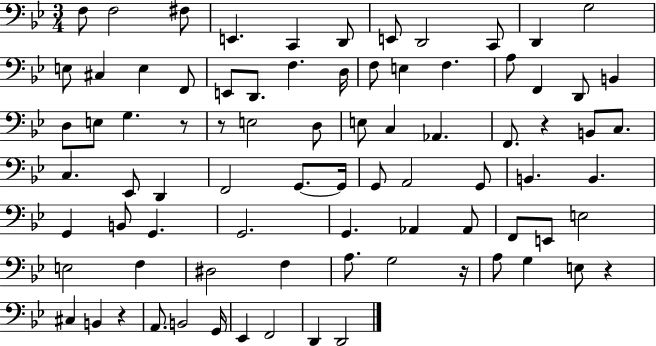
F3/e F3/h F#3/e E2/q. C2/q D2/e E2/e D2/h C2/e D2/q G3/h E3/e C#3/q E3/q F2/e E2/e D2/e. F3/q. D3/s F3/e E3/q F3/q. A3/e F2/q D2/e B2/q D3/e E3/e G3/q. R/e R/e E3/h D3/e E3/e C3/q Ab2/q. F2/e. R/q B2/e C3/e. C3/q. Eb2/e D2/q F2/h G2/e. G2/s G2/e A2/h G2/e B2/q. B2/q. G2/q B2/e G2/q. G2/h. G2/q. Ab2/q Ab2/e F2/e E2/e E3/h E3/h F3/q D#3/h F3/q A3/e. G3/h R/s A3/e G3/q E3/e R/q C#3/q B2/q R/q A2/e. B2/h G2/s Eb2/q F2/h D2/q D2/h